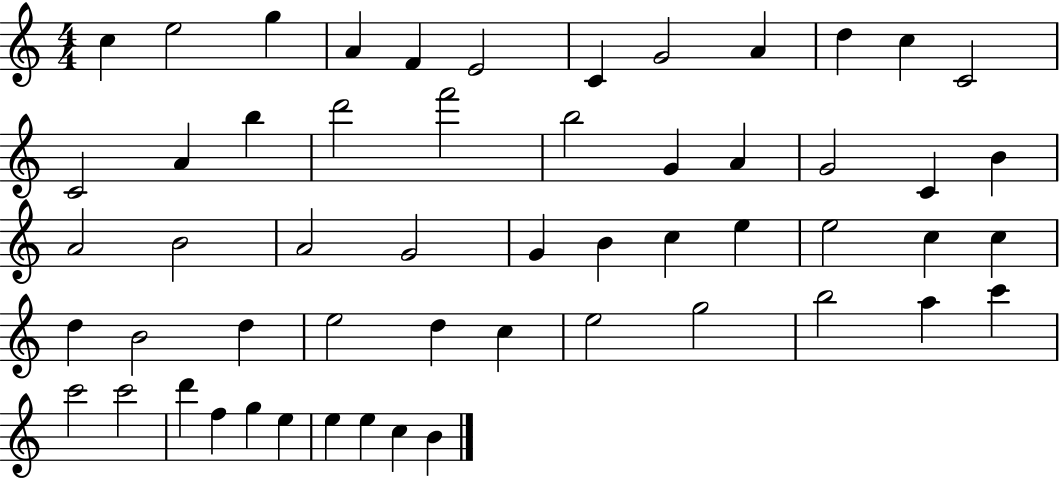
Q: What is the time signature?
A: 4/4